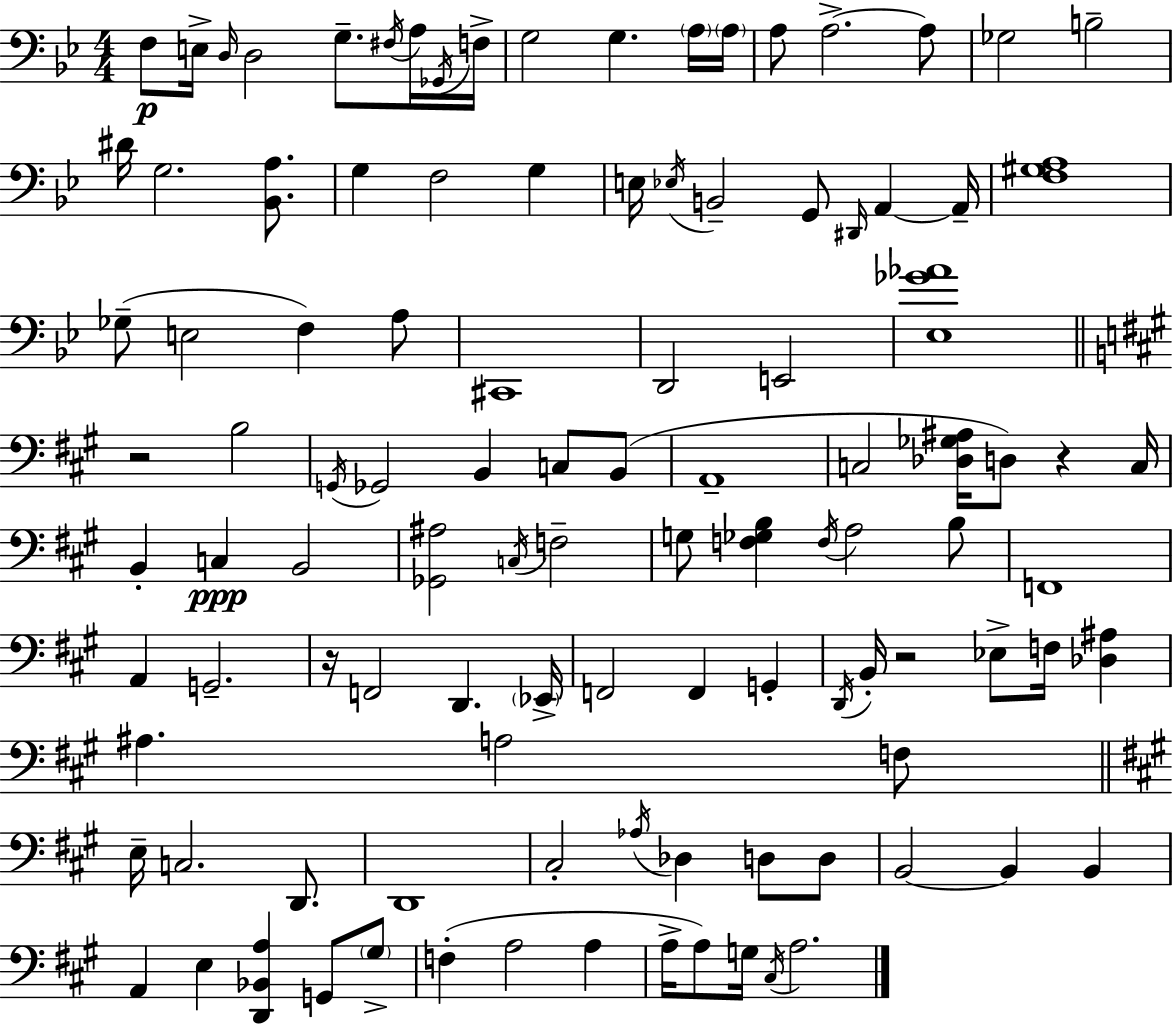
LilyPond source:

{
  \clef bass
  \numericTimeSignature
  \time 4/4
  \key bes \major
  f8\p e16-> \grace { d16 } d2 g8.-- \acciaccatura { fis16 } a16 \acciaccatura { ges,16 } f16-> | g2 g4. \parenthesize a16 \parenthesize a16 | a8 a2.->~ a8 | ges2 b2-- | \break dis'16 g2. <bes, a>8. | g4 f2 g4 | e16 \acciaccatura { ees16 } b,2-- g,8 \grace { dis,16 } a,4~ a,16-- | <f gis a>1 | \break ges8--( e2 f4) a8 | cis,1 | d,2 e,2 | <ees ges' aes'>1 | \break \bar "||" \break \key a \major r2 b2 | \acciaccatura { g,16 } ges,2 b,4 c8 b,8( | a,1-- | c2 <des ges ais>16 d8) r4 c16 | \break b,4-. c4\ppp b,2 | <ges, ais>2 \acciaccatura { c16 } f2-- | g8 <f ges b>4 \acciaccatura { f16 } a2 b8 | f,1 | \break a,4 g,2.-- | r16 f,2 d,4. \parenthesize ees,16-> | f,2 f,4 g,4-. | \acciaccatura { d,16 } b,16-. r2 ees8-> f16 <des ais>4 | \break ais4. a2 f8 | \bar "||" \break \key a \major e16-- c2. d,8. | d,1 | cis2-. \acciaccatura { aes16 } des4 d8 d8 | b,2~ b,4 b,4 | \break a,4 e4 <d, bes, a>4 g,8 \parenthesize gis8-> | f4-.( a2 a4 | a16-> a8) g16 \acciaccatura { cis16 } a2. | \bar "|."
}